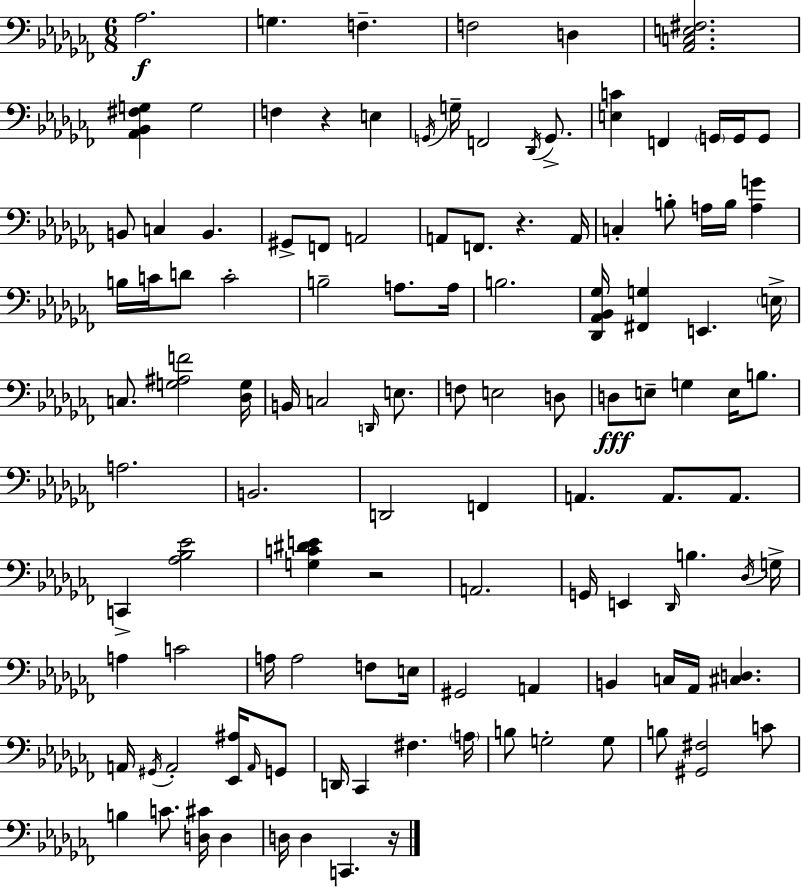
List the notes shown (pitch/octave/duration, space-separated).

Ab3/h. G3/q. F3/q. F3/h D3/q [Ab2,C3,E3,F#3]/h. [Ab2,Bb2,F#3,G3]/q G3/h F3/q R/q E3/q {G2/s} G3/s F2/h {Db2/s} G2/e. [E3,C4]/q F2/q G2/s G2/s G2/e B2/e C3/q B2/q. G#2/e F2/e A2/h A2/e F2/e. R/q. A2/s C3/q B3/e A3/s B3/s [A3,G4]/q B3/s C4/s D4/e C4/h B3/h A3/e. A3/s B3/h. [Db2,Ab2,Bb2,Gb3]/s [F#2,G3]/q E2/q. E3/s C3/e. [G3,A#3,F4]/h [Db3,G3]/s B2/s C3/h {D2/s} E3/e. F3/e E3/h D3/e D3/e E3/e G3/q E3/s B3/e. A3/h. B2/h. D2/h F2/q A2/q. A2/e. A2/e. C2/q [Ab3,Bb3,Eb4]/h [G3,C4,D#4,E4]/q R/h A2/h. G2/s E2/q {Db2/s} B3/q. {Db3/s} G3/s A3/q C4/h A3/s A3/h F3/e E3/s G#2/h A2/q B2/q C3/s Ab2/s [C#3,D3]/q. A2/s {G#2/s} A2/h [Eb2,A#3]/s {A2/s} G2/e D2/s Cb2/q F#3/q. A3/s B3/e G3/h G3/e B3/e [G#2,F#3]/h C4/e B3/q C4/e. [D3,C#4]/s D3/q D3/s D3/q C2/q. R/s